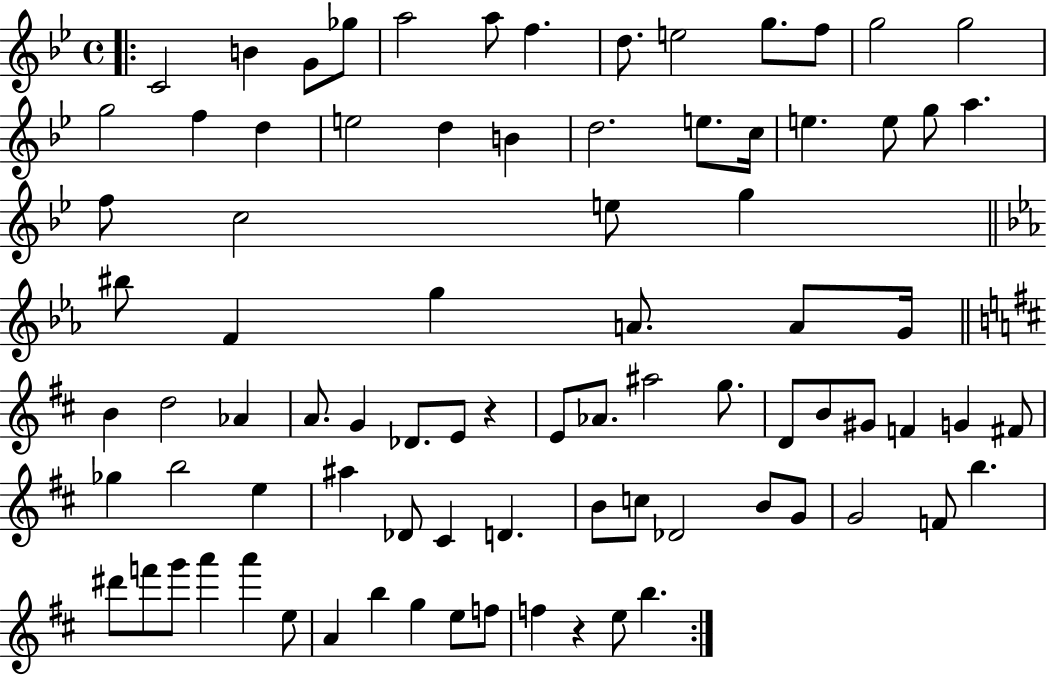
C4/h B4/q G4/e Gb5/e A5/h A5/e F5/q. D5/e. E5/h G5/e. F5/e G5/h G5/h G5/h F5/q D5/q E5/h D5/q B4/q D5/h. E5/e. C5/s E5/q. E5/e G5/e A5/q. F5/e C5/h E5/e G5/q B#5/e F4/q G5/q A4/e. A4/e G4/s B4/q D5/h Ab4/q A4/e. G4/q Db4/e. E4/e R/q E4/e Ab4/e. A#5/h G5/e. D4/e B4/e G#4/e F4/q G4/q F#4/e Gb5/q B5/h E5/q A#5/q Db4/e C#4/q D4/q. B4/e C5/e Db4/h B4/e G4/e G4/h F4/e B5/q. D#6/e F6/e G6/e A6/q A6/q E5/e A4/q B5/q G5/q E5/e F5/e F5/q R/q E5/e B5/q.